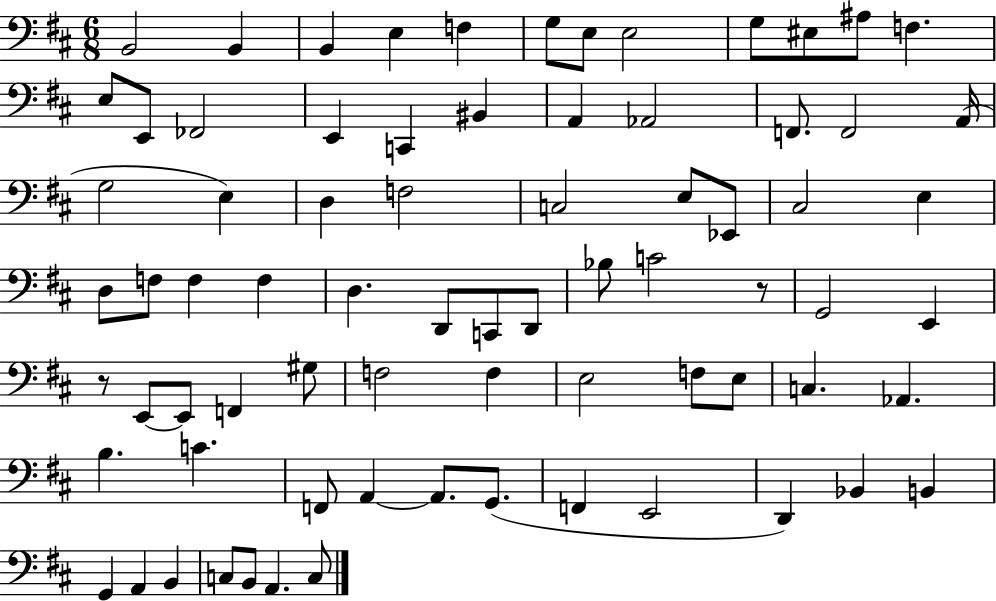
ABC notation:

X:1
T:
M:6/8
L:1/8
K:D clef=bass
B,,4 B,,2 | B,,2 E,2 =F,2 | G, E, E,4 | G, ^E, ^A, =F,3 |
E, E,, _F,,4 | E,,2 =C,,2 ^B,,2 | A,,2 _A,,4 | =F,,3/2 =F,,4 (A,,/2 |
G,4 E,2) | D,2 =F,4 | =C,4 E, _E,, | C,4 E,2 |
D, =F, =F,2 =F,2 | D,3 D,, =C,, D,, | _B, =C4 z | G,,4 E,,2 |
z E,,- E,, =F,,2 ^G, | =F,4 =F,2 | E,4 =F, E, | =C,3 _A,,3 |
B,3 =C3 | =F,, A,,2- A,,3/2 (G,,3/2 | =F,,2 E,,4 | D,,2) _B,,2 =B,,2 |
G,,2 A,,2 B,,2 | =C, B,, A,,3 =C, |]